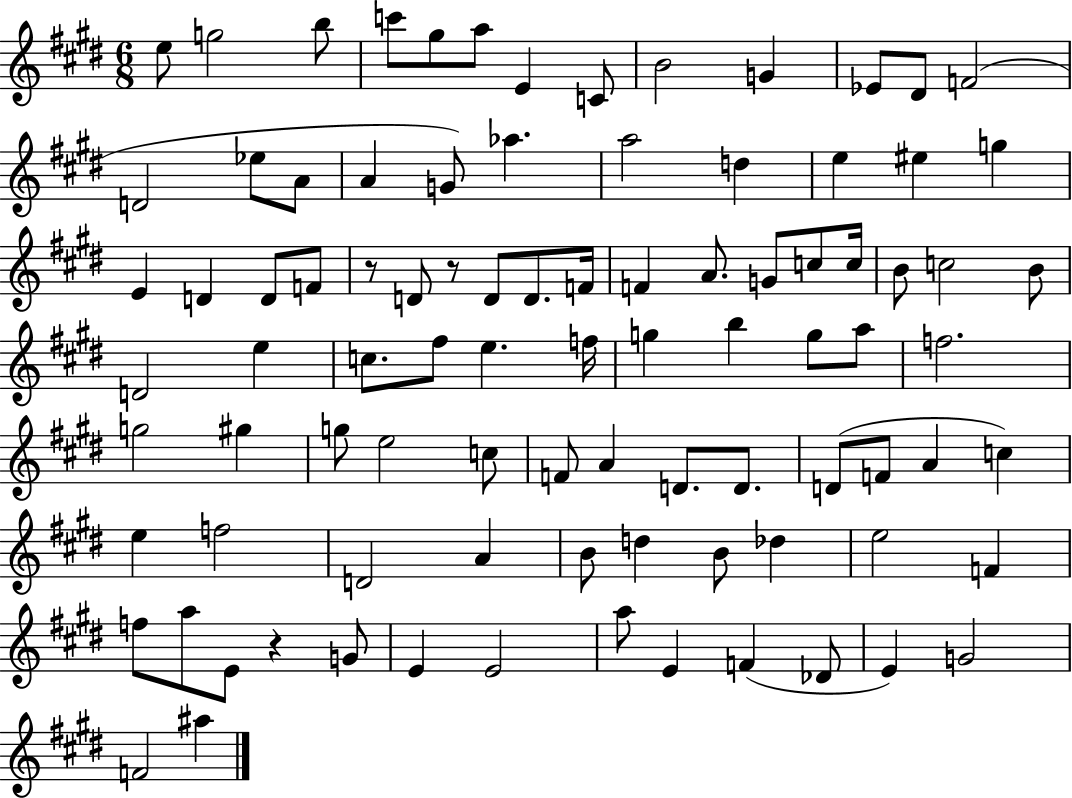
{
  \clef treble
  \numericTimeSignature
  \time 6/8
  \key e \major
  e''8 g''2 b''8 | c'''8 gis''8 a''8 e'4 c'8 | b'2 g'4 | ees'8 dis'8 f'2( | \break d'2 ees''8 a'8 | a'4 g'8) aes''4. | a''2 d''4 | e''4 eis''4 g''4 | \break e'4 d'4 d'8 f'8 | r8 d'8 r8 d'8 d'8. f'16 | f'4 a'8. g'8 c''8 c''16 | b'8 c''2 b'8 | \break d'2 e''4 | c''8. fis''8 e''4. f''16 | g''4 b''4 g''8 a''8 | f''2. | \break g''2 gis''4 | g''8 e''2 c''8 | f'8 a'4 d'8. d'8. | d'8( f'8 a'4 c''4) | \break e''4 f''2 | d'2 a'4 | b'8 d''4 b'8 des''4 | e''2 f'4 | \break f''8 a''8 e'8 r4 g'8 | e'4 e'2 | a''8 e'4 f'4( des'8 | e'4) g'2 | \break f'2 ais''4 | \bar "|."
}